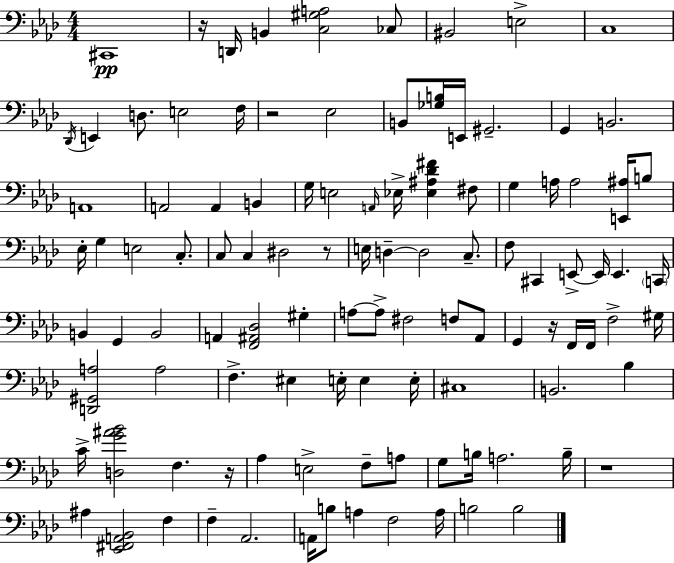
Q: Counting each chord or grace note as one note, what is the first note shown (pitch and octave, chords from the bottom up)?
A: C#2